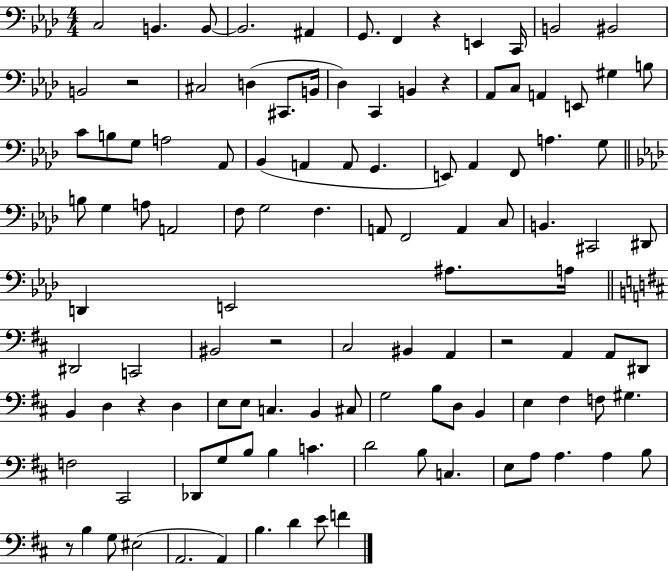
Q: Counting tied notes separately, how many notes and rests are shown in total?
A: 113